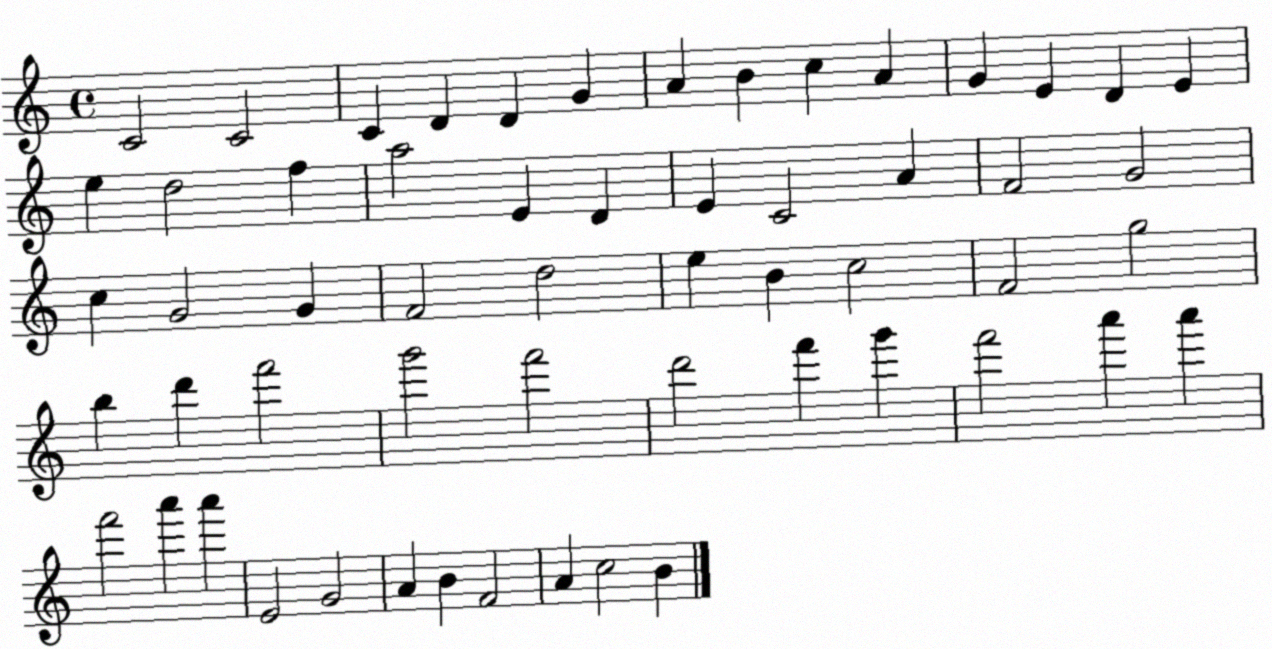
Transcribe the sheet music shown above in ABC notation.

X:1
T:
M:C
L:1/8
K:C
C4 C4 | C2 D2 D2 G2 | A2 B2 c2 A2 | G2 E2 D2 E2 |
e2 d4 f2 | a4 E2 D2 | E2 C4 A2 | F4 G4 |
c2 G4 G2 | F4 d4 | e2 B2 c4 | F4 g4 |
b2 d'2 f'4 | g'4 f'4 | d'4 f'2 g'2 | f'4 a'2 a'2 |
f'4 a'2 a'2 | E4 G4 | A2 B2 F4 | A2 c4 B2 |]